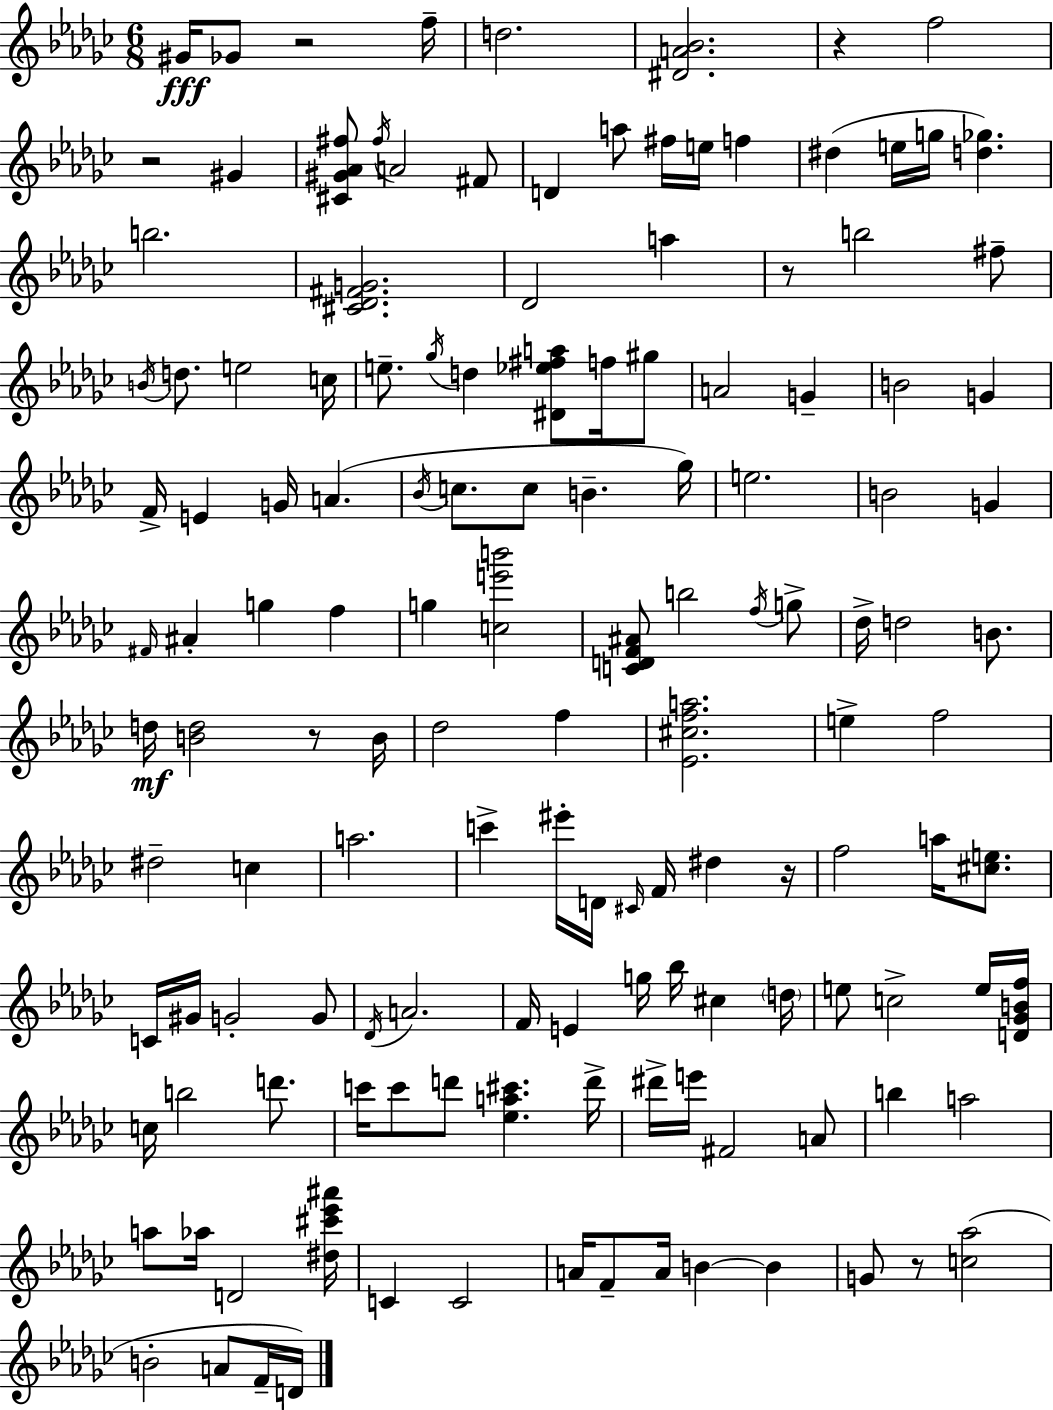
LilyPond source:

{
  \clef treble
  \numericTimeSignature
  \time 6/8
  \key ees \minor
  gis'16\fff ges'8 r2 f''16-- | d''2. | <dis' a' bes'>2. | r4 f''2 | \break r2 gis'4 | <cis' gis' aes' fis''>8 \acciaccatura { fis''16 } a'2 fis'8 | d'4 a''8 fis''16 e''16 f''4 | dis''4( e''16 g''16 <d'' ges''>4.) | \break b''2. | <cis' des' fis' g'>2. | des'2 a''4 | r8 b''2 fis''8-- | \break \acciaccatura { b'16 } d''8. e''2 c''16 | e''8.-- \acciaccatura { ges''16 } d''4 <dis' ees'' fis'' a''>8 f''16 gis''8 | a'2 g'4-- | b'2 g'4 | \break f'16-> e'4 g'16 a'4.( | \acciaccatura { bes'16 } c''8. c''8 b'4.-- ges''16) | e''2. | b'2 g'4 | \break \grace { fis'16 } ais'4-. g''4 f''4 | g''4 <c'' e''' b'''>2 | <c' d' f' ais'>8 b''2 \acciaccatura { f''16 } g''8-> | des''16-> d''2 b'8. | \break d''16\mf <b' d''>2 r8 b'16 | des''2 f''4 | <ees' cis'' f'' a''>2. | e''4-> f''2 | \break dis''2-- c''4 | a''2. | c'''4-> eis'''16-. d'16 \grace { cis'16 } f'16 dis''4 r16 | f''2 a''16 <cis'' e''>8. | \break c'16 gis'16 g'2-. g'8 | \acciaccatura { des'16 } a'2. | f'16 e'4 g''16 bes''16 cis''4 \parenthesize d''16 | e''8 c''2-> e''16 <d' ges' b' f''>16 | \break c''16 b''2 d'''8. | c'''16 c'''8 d'''8 <ees'' a'' cis'''>4. d'''16-> | dis'''16-> e'''16 fis'2 a'8 | b''4 a''2 | \break a''8 aes''16 d'2 <dis'' cis''' ees''' ais'''>16 | c'4 c'2 | a'16 f'8-- a'16 b'4~ b'4 | g'8 r8 <c'' aes''>2( | \break b'2-. a'8 f'16-- d'16) | \bar "|."
}